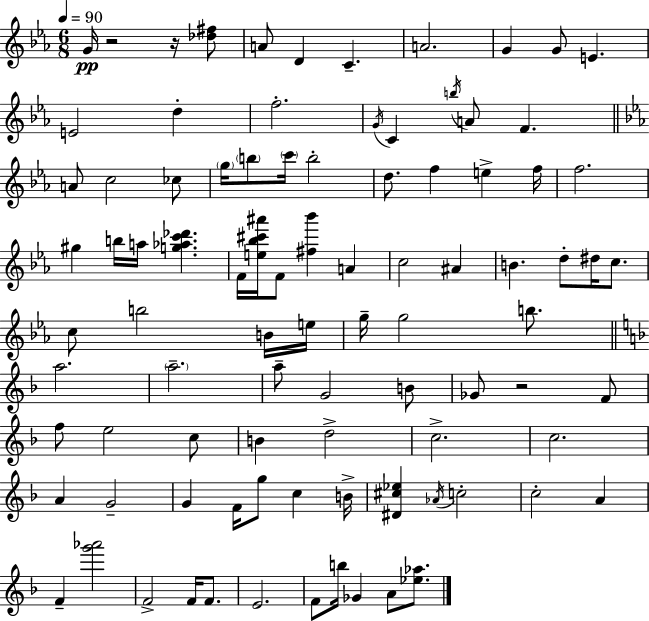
{
  \clef treble
  \numericTimeSignature
  \time 6/8
  \key ees \major
  \tempo 4 = 90
  g'16\pp r2 r16 <des'' fis''>8 | a'8 d'4 c'4.-- | a'2. | g'4 g'8 e'4. | \break e'2 d''4-. | f''2.-. | \acciaccatura { g'16 } c'4 \acciaccatura { b''16 } a'8 f'4. | \bar "||" \break \key ees \major a'8 c''2 ces''8 | \parenthesize g''16 \parenthesize b''8 \parenthesize c'''16 b''2-. | d''8. f''4 e''4-> f''16 | f''2. | \break gis''4 b''16 a''16 <g'' aes'' c''' des'''>4. | f'16 <e'' bes'' cis''' ais'''>16 f'8 <fis'' bes'''>4 a'4 | c''2 ais'4 | b'4. d''8-. dis''16 c''8. | \break c''8 b''2 b'16 e''16 | g''16-- g''2 b''8. | \bar "||" \break \key f \major a''2. | \parenthesize a''2.-- | a''8-- g'2 b'8 | ges'8 r2 f'8 | \break f''8 e''2 c''8 | b'4 d''2-> | c''2.-> | c''2. | \break a'4 g'2-- | g'4 f'16 g''8 c''4 b'16-> | <dis' cis'' ees''>4 \acciaccatura { aes'16 } c''2-. | c''2-. a'4 | \break f'4-- <g''' aes'''>2 | f'2-> f'16 f'8. | e'2. | f'8 b''16 ges'4 a'8 <ees'' aes''>8. | \break \bar "|."
}